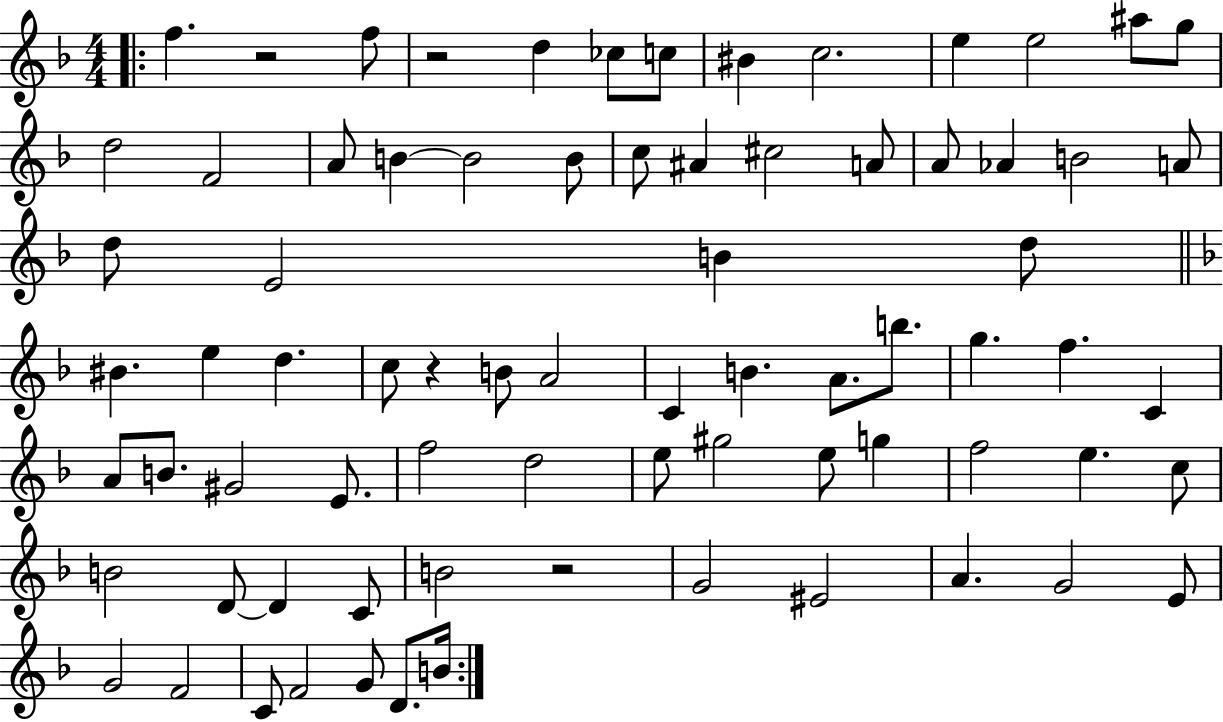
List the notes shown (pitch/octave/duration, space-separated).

F5/q. R/h F5/e R/h D5/q Cb5/e C5/e B#4/q C5/h. E5/q E5/h A#5/e G5/e D5/h F4/h A4/e B4/q B4/h B4/e C5/e A#4/q C#5/h A4/e A4/e Ab4/q B4/h A4/e D5/e E4/h B4/q D5/e B#4/q. E5/q D5/q. C5/e R/q B4/e A4/h C4/q B4/q. A4/e. B5/e. G5/q. F5/q. C4/q A4/e B4/e. G#4/h E4/e. F5/h D5/h E5/e G#5/h E5/e G5/q F5/h E5/q. C5/e B4/h D4/e D4/q C4/e B4/h R/h G4/h E#4/h A4/q. G4/h E4/e G4/h F4/h C4/e F4/h G4/e D4/e. B4/s